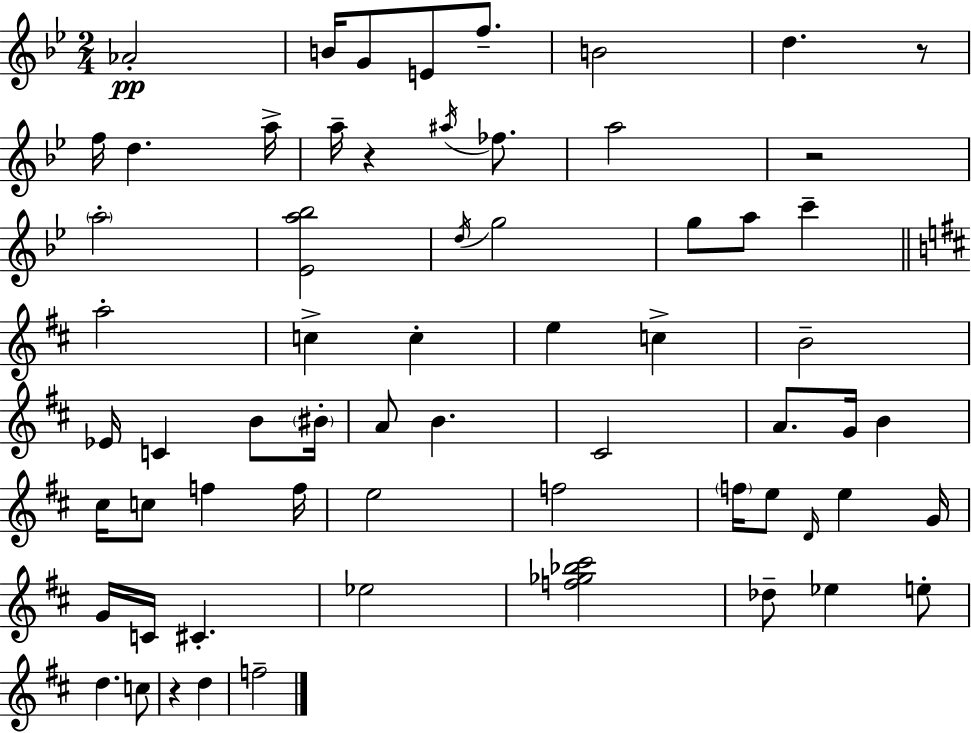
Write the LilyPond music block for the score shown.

{
  \clef treble
  \numericTimeSignature
  \time 2/4
  \key g \minor
  aes'2-.\pp | b'16 g'8 e'8 f''8.-- | b'2 | d''4. r8 | \break f''16 d''4. a''16-> | a''16-- r4 \acciaccatura { ais''16 } fes''8. | a''2 | r2 | \break \parenthesize a''2-. | <ees' a'' bes''>2 | \acciaccatura { d''16 } g''2 | g''8 a''8 c'''4-- | \break \bar "||" \break \key d \major a''2-. | c''4-> c''4-. | e''4 c''4-> | b'2-- | \break ees'16 c'4 b'8 \parenthesize bis'16-. | a'8 b'4. | cis'2 | a'8. g'16 b'4 | \break cis''16 c''8 f''4 f''16 | e''2 | f''2 | \parenthesize f''16 e''8 \grace { d'16 } e''4 g'16 | \break g'16 c'16 cis'4.-. | ees''2 | <f'' ges'' bes'' cis'''>2 | des''8-- ees''4 e''8-. | \break d''4. c''8 | r4 d''4 | f''2-- | \bar "|."
}